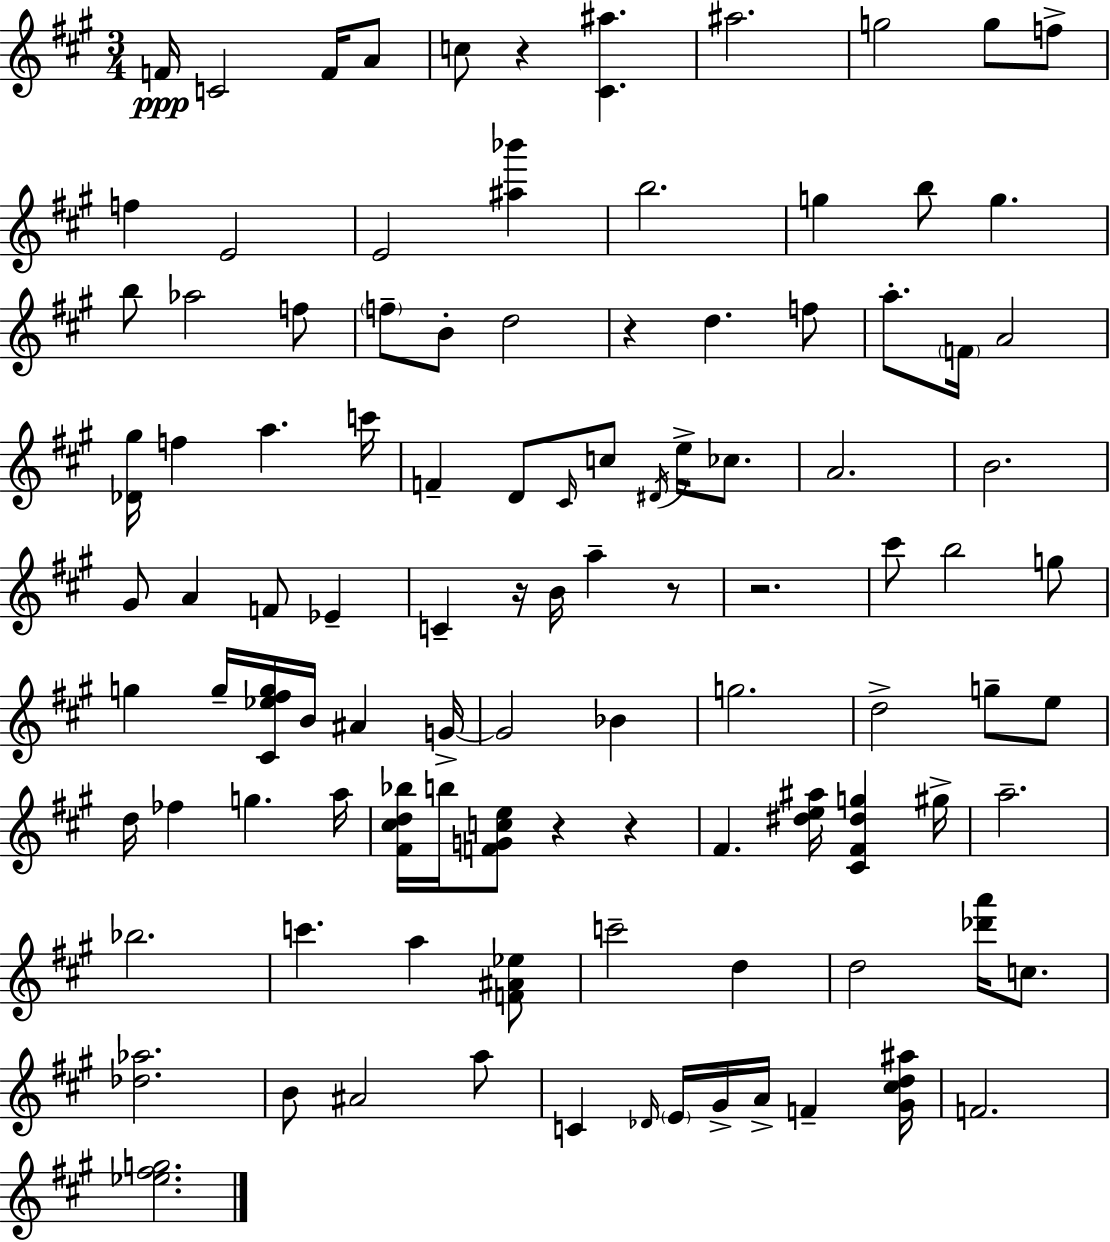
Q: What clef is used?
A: treble